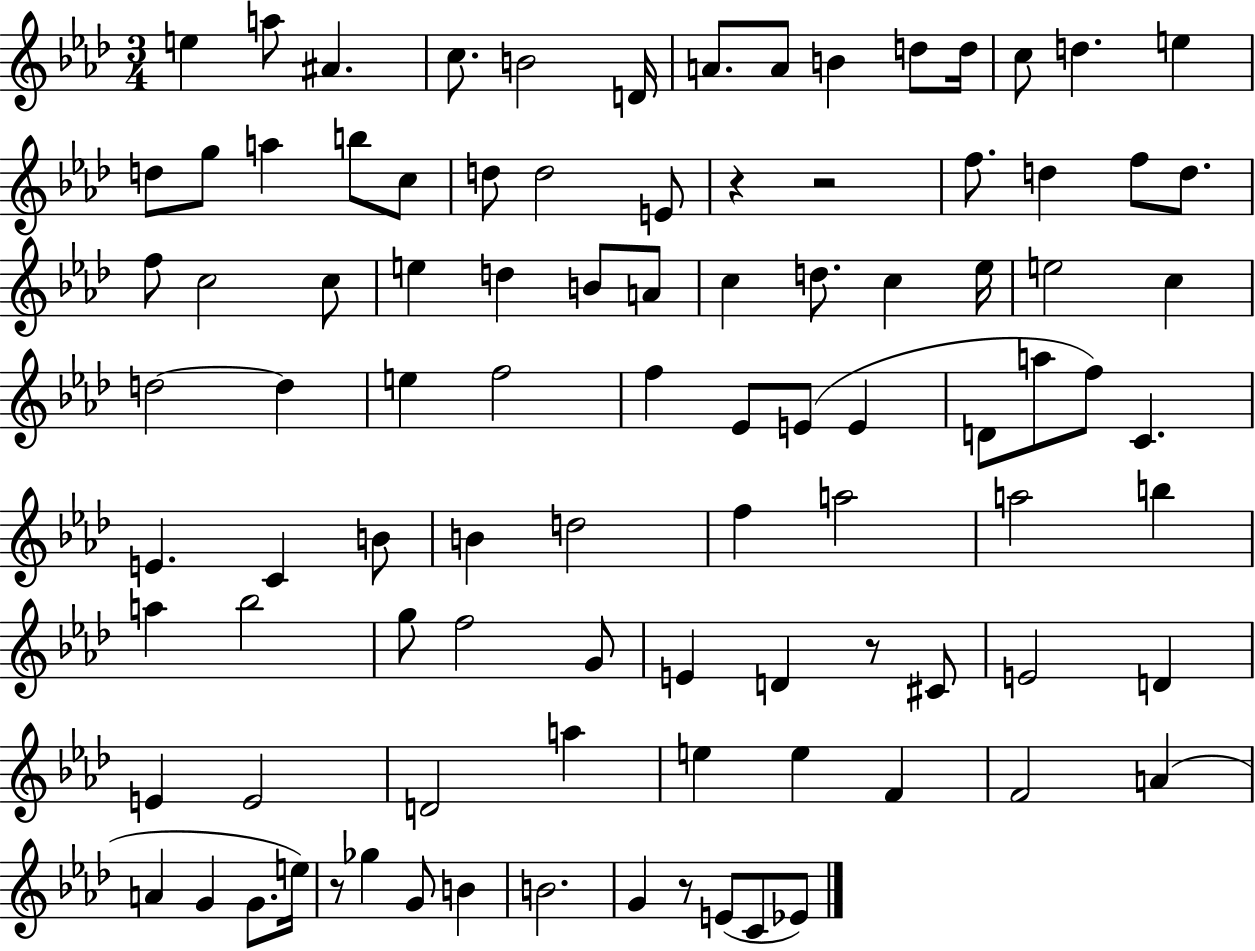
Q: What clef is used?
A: treble